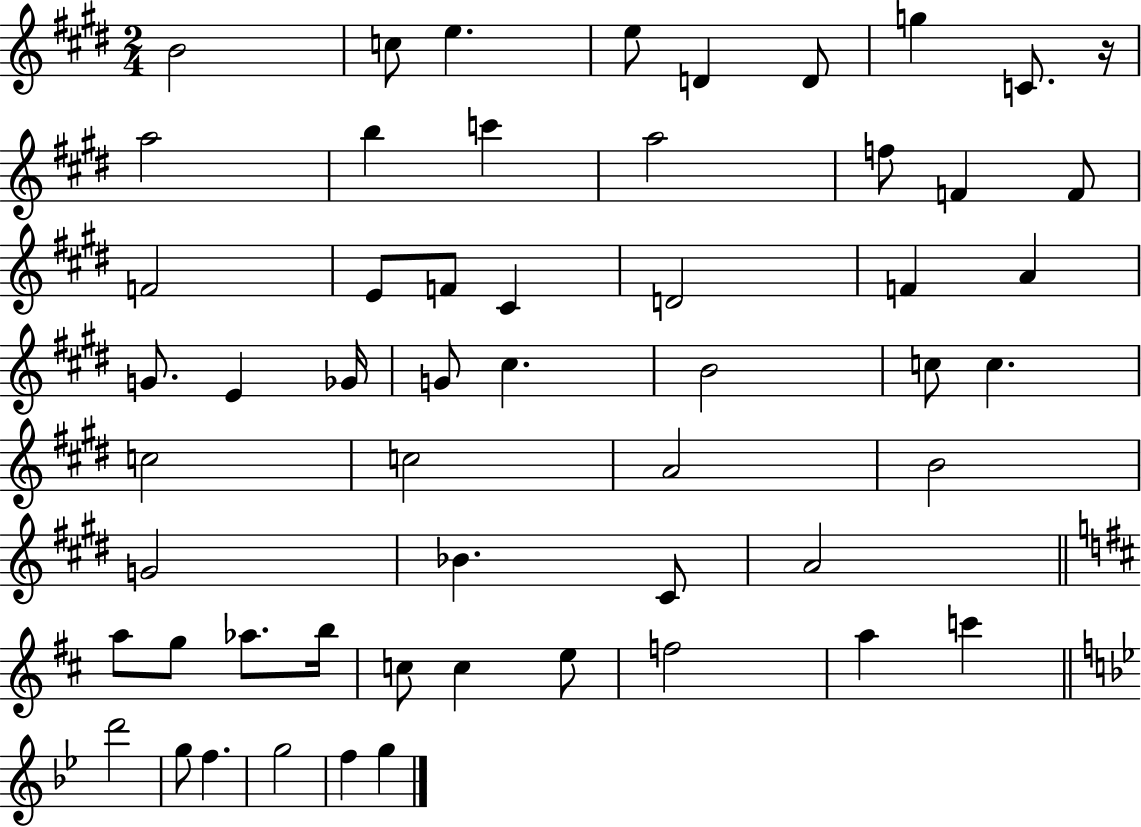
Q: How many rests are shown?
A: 1